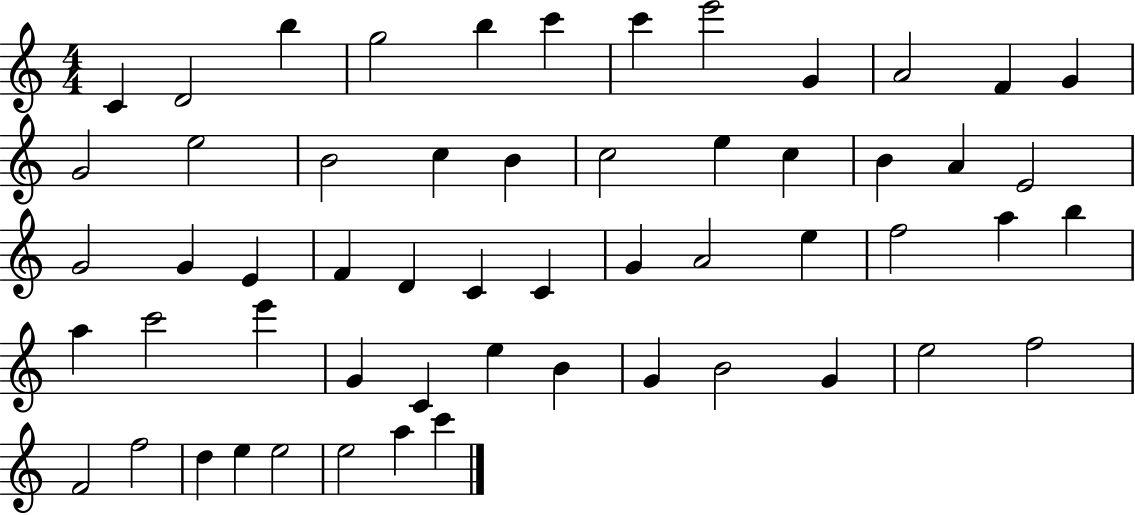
{
  \clef treble
  \numericTimeSignature
  \time 4/4
  \key c \major
  c'4 d'2 b''4 | g''2 b''4 c'''4 | c'''4 e'''2 g'4 | a'2 f'4 g'4 | \break g'2 e''2 | b'2 c''4 b'4 | c''2 e''4 c''4 | b'4 a'4 e'2 | \break g'2 g'4 e'4 | f'4 d'4 c'4 c'4 | g'4 a'2 e''4 | f''2 a''4 b''4 | \break a''4 c'''2 e'''4 | g'4 c'4 e''4 b'4 | g'4 b'2 g'4 | e''2 f''2 | \break f'2 f''2 | d''4 e''4 e''2 | e''2 a''4 c'''4 | \bar "|."
}